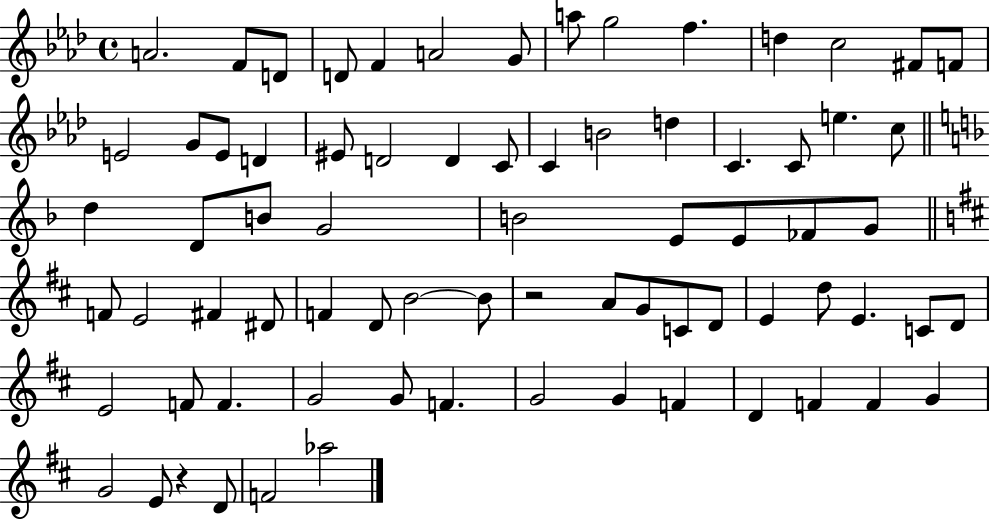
{
  \clef treble
  \time 4/4
  \defaultTimeSignature
  \key aes \major
  a'2. f'8 d'8 | d'8 f'4 a'2 g'8 | a''8 g''2 f''4. | d''4 c''2 fis'8 f'8 | \break e'2 g'8 e'8 d'4 | eis'8 d'2 d'4 c'8 | c'4 b'2 d''4 | c'4. c'8 e''4. c''8 | \break \bar "||" \break \key d \minor d''4 d'8 b'8 g'2 | b'2 e'8 e'8 fes'8 g'8 | \bar "||" \break \key b \minor f'8 e'2 fis'4 dis'8 | f'4 d'8 b'2~ b'8 | r2 a'8 g'8 c'8 d'8 | e'4 d''8 e'4. c'8 d'8 | \break e'2 f'8 f'4. | g'2 g'8 f'4. | g'2 g'4 f'4 | d'4 f'4 f'4 g'4 | \break g'2 e'8 r4 d'8 | f'2 aes''2 | \bar "|."
}